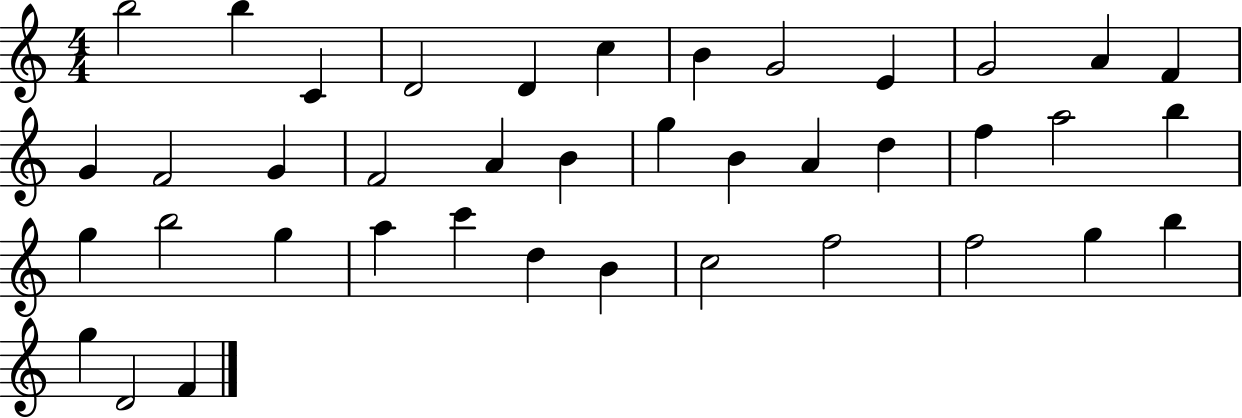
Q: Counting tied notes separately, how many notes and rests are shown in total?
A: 40